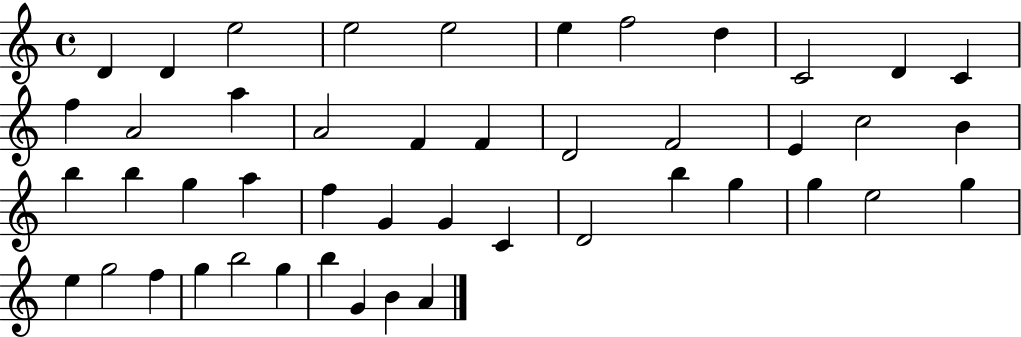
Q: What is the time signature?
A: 4/4